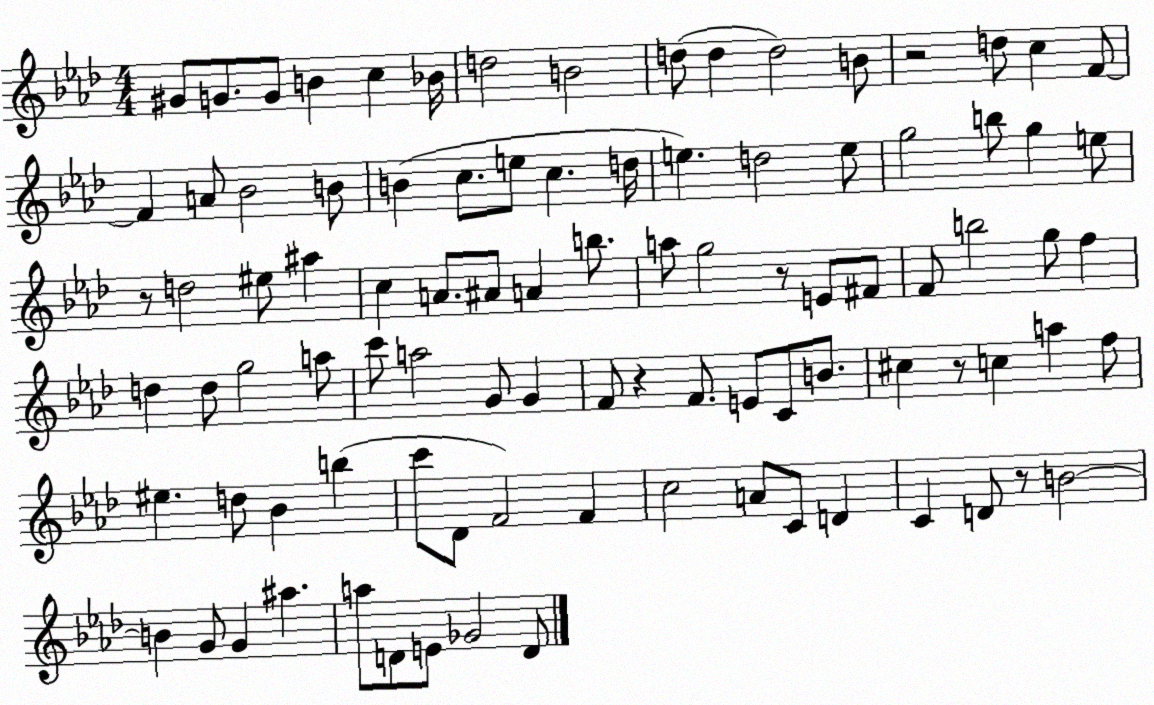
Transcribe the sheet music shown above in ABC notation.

X:1
T:
M:4/4
L:1/8
K:Ab
^G =G3/2 =G =B2 c2 _B/2 | =d4 =B4 | (=d =d2 =d4) =B | z4 =d c2 F- |
F2 =A B4 =B | (=B2 c3/2 =e c3 =d/2 | =e3) =d4 =e | g4 =b g2 =e |
z =d4 ^e ^a2 | c2 =A3/2 ^A =A2 =b3/2 | =a g4 z =E ^F | F =b4 g f2 |
=d2 =d g4 =a | c' =a4 G G2 | F z2 F3/2 =E C =B3/2 | ^c2 z =c2 =a2 f |
^e3 =d B2 (=b2 | c' D F4) F2 | c4 =A C =D2 | C2 =D z =B4- |
=B2 G G2 ^a3 | =a =D =E _G4 =D |]